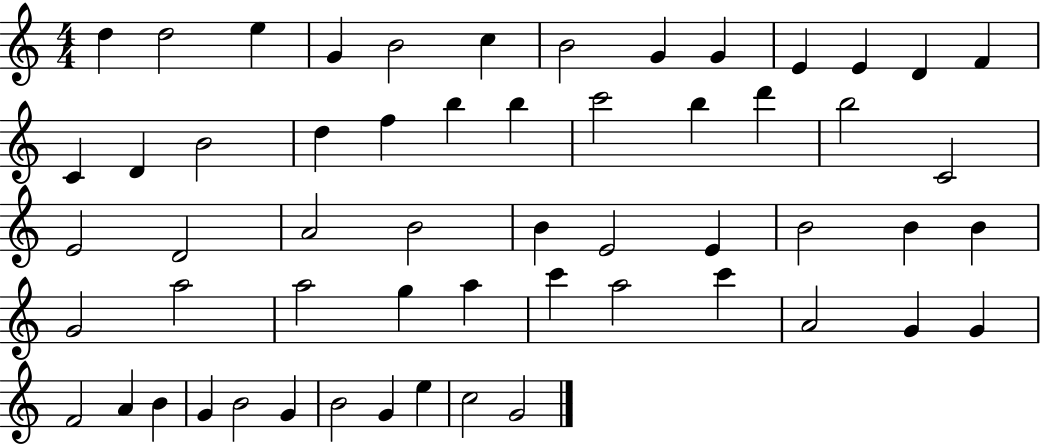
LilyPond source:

{
  \clef treble
  \numericTimeSignature
  \time 4/4
  \key c \major
  d''4 d''2 e''4 | g'4 b'2 c''4 | b'2 g'4 g'4 | e'4 e'4 d'4 f'4 | \break c'4 d'4 b'2 | d''4 f''4 b''4 b''4 | c'''2 b''4 d'''4 | b''2 c'2 | \break e'2 d'2 | a'2 b'2 | b'4 e'2 e'4 | b'2 b'4 b'4 | \break g'2 a''2 | a''2 g''4 a''4 | c'''4 a''2 c'''4 | a'2 g'4 g'4 | \break f'2 a'4 b'4 | g'4 b'2 g'4 | b'2 g'4 e''4 | c''2 g'2 | \break \bar "|."
}